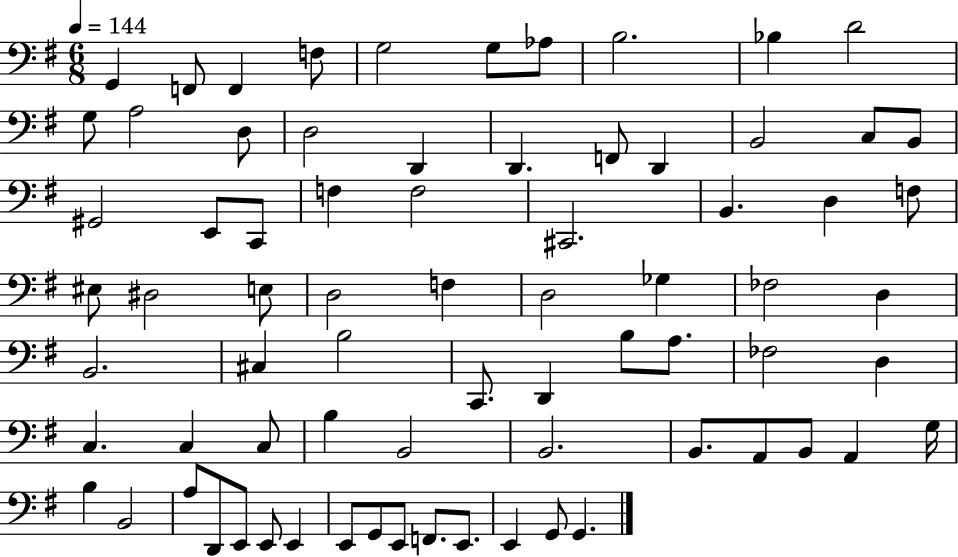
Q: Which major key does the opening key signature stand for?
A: G major